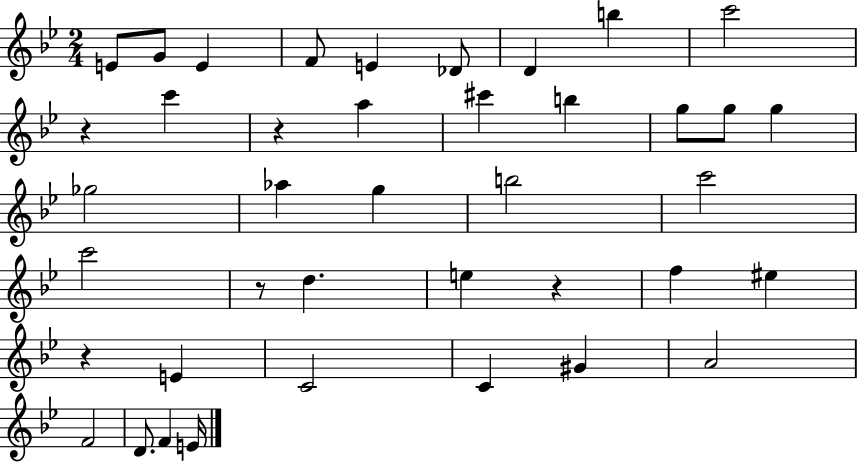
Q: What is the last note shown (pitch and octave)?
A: E4